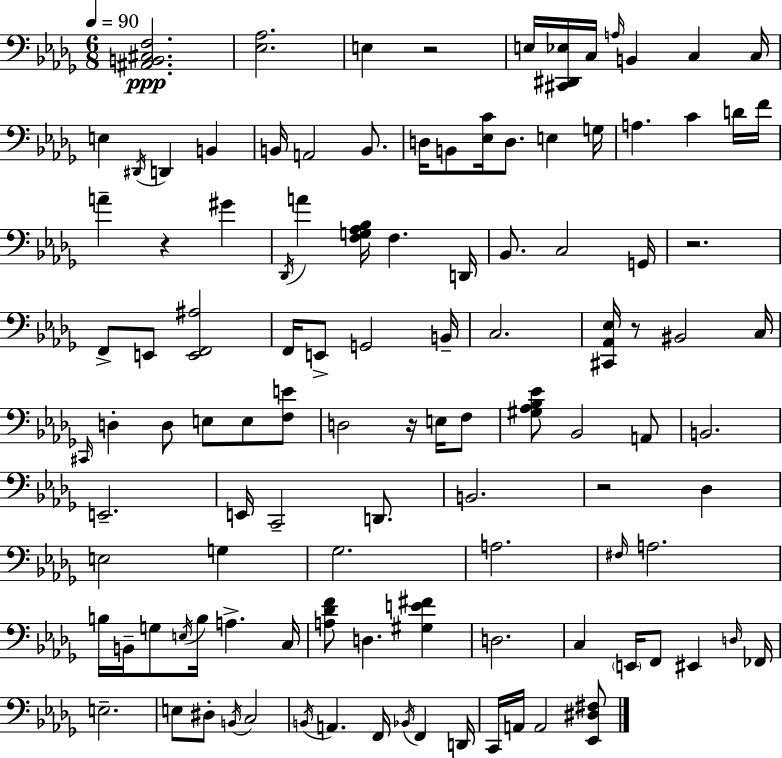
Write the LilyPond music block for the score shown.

{
  \clef bass
  \numericTimeSignature
  \time 6/8
  \key bes \minor
  \tempo 4 = 90
  <ais, b, cis f>2.\ppp | <ees aes>2. | e4 r2 | e16 <cis, dis, ees>16 c16 \grace { a16 } b,4 c4 c16 | \break e4 \acciaccatura { dis,16 } d,4 b,4 | b,16 a,2 b,8. | d16 b,8 <ees c'>16 d8. e4 g16 | a4. c'4 d'16 f'16 | \break a'4-- r4 gis'4 | \acciaccatura { des,16 } a'4 <f g aes bes>16 f4. d,16 | bes,8. c2 g,16 | r2. | \break f,8-> e,8 <e, f, ais>2 | f,16 e,8-> g,2 b,16-- | c2. | <cis, aes, ees>16 r8 bis,2 c16 | \break \grace { cis,16 } d4-. d8 e8 e8 <f e'>8 | d2 r16 e16 f8 | <gis aes bes ees'>8 bes,2 a,8 | b,2. | \break e,2.-- | e,16 c,2-- d,8. | b,2. | r2 des4 | \break e2 g4 | ges2. | a2. | \grace { fis16 } a2. | \break b16 b,16-- g8 \acciaccatura { e16 } b16 a4.-> c16 | <a des' f'>8 d4. <gis e' fis'>4 | d2. | c4 \parenthesize e,16 f,8 eis,4 \grace { d16 } fes,16 | \break e2.-- | e8 dis8-. \acciaccatura { b,16 } c2 | \acciaccatura { b,16 } a,4. f,16 \acciaccatura { bes,16 } f,4 d,16 | c,16 a,16 a,2 <ees, dis fis>8 | \break \bar "|."
}